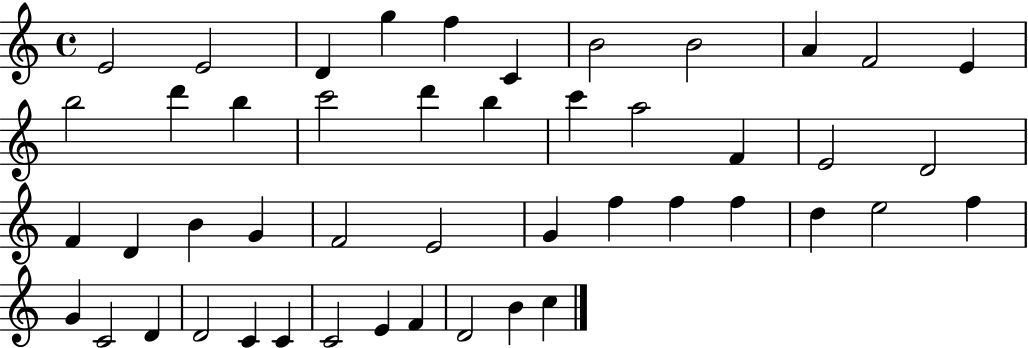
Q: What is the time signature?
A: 4/4